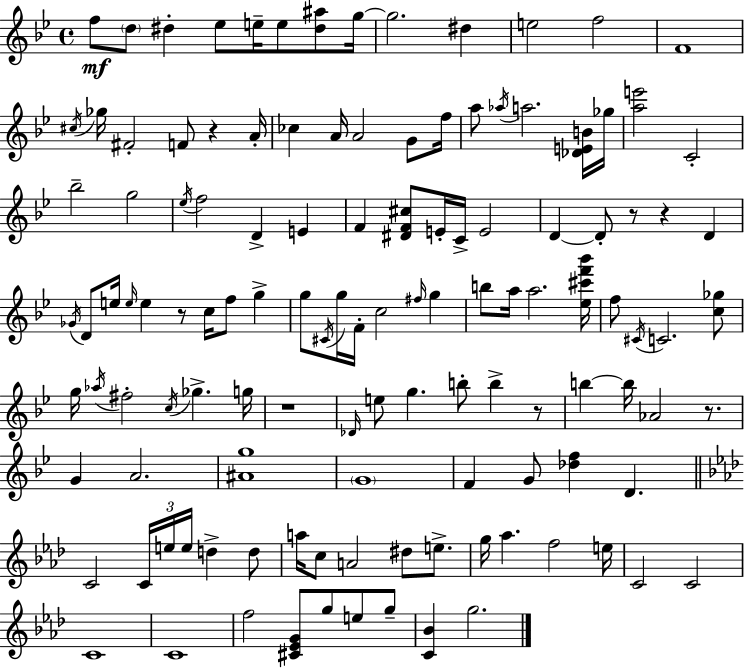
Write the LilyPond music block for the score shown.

{
  \clef treble
  \time 4/4
  \defaultTimeSignature
  \key bes \major
  f''8\mf \parenthesize d''8 dis''4-. ees''8 e''16-- e''8 <dis'' ais''>8 g''16~ | g''2. dis''4 | e''2 f''2 | f'1 | \break \acciaccatura { cis''16 } ges''16 fis'2-. f'8 r4 a'16-. | ces''4 a'16 a'2 g'8 f''16 | a''8 \acciaccatura { aes''16 } a''2. <des' e' b'>16 ges''16 | <a'' e'''>2 c'2-. | \break bes''2-- g''2 | \acciaccatura { ees''16 } f''2 d'4-> e'4 | f'4 <dis' f' cis''>8 e'16-. c'16-> e'2 | d'4~ d'8-. r8 r4 d'4 | \break \acciaccatura { ges'16 } d'8 e''16 \grace { e''16 } e''4 r8 c''16 f''8 g''4-> | g''8 \acciaccatura { cis'16 } g''16 f'16-. c''2 \grace { fis''16 } g''4 | b''8 a''16 a''2. <ees'' cis''' f''' bes'''>16 | f''8 \acciaccatura { cis'16 } c'2. <c'' ges''>8 | \break g''16 \acciaccatura { aes''16 } fis''2-. \acciaccatura { c''16 } ges''4.-> g''16 | r1 | \grace { des'16 } e''8 g''4. b''8-. b''4-> r8 | b''4~ b''16 aes'2 r8. | \break g'4 a'2. | <ais' g''>1 | \parenthesize g'1 | f'4 g'8 <des'' f''>4 d'4. | \break \bar "||" \break \key aes \major c'2 \tuplet 3/2 { c'16 e''16 e''16 } d''4-> d''8 | a''16 c''8 a'2 dis''8 e''8.-> | g''16 aes''4. f''2 e''16 | c'2 c'2 | \break c'1 | c'1 | f''2 <cis' ees' g'>8 g''8 e''8 g''8-- | <c' bes'>4 g''2. | \break \bar "|."
}